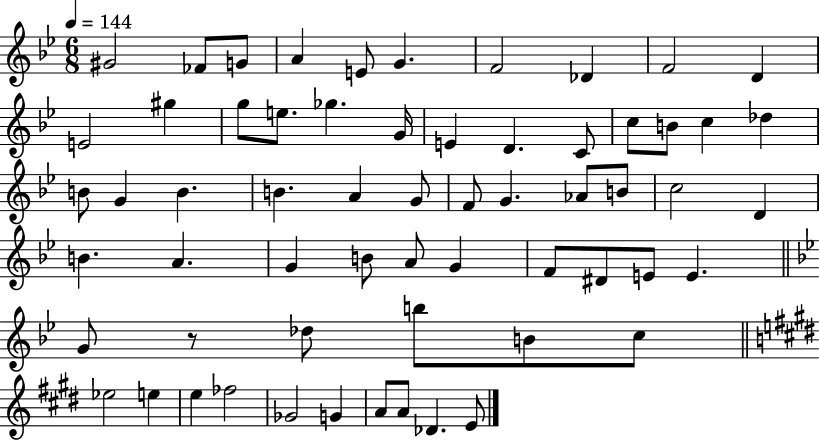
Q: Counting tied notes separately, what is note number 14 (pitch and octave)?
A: E5